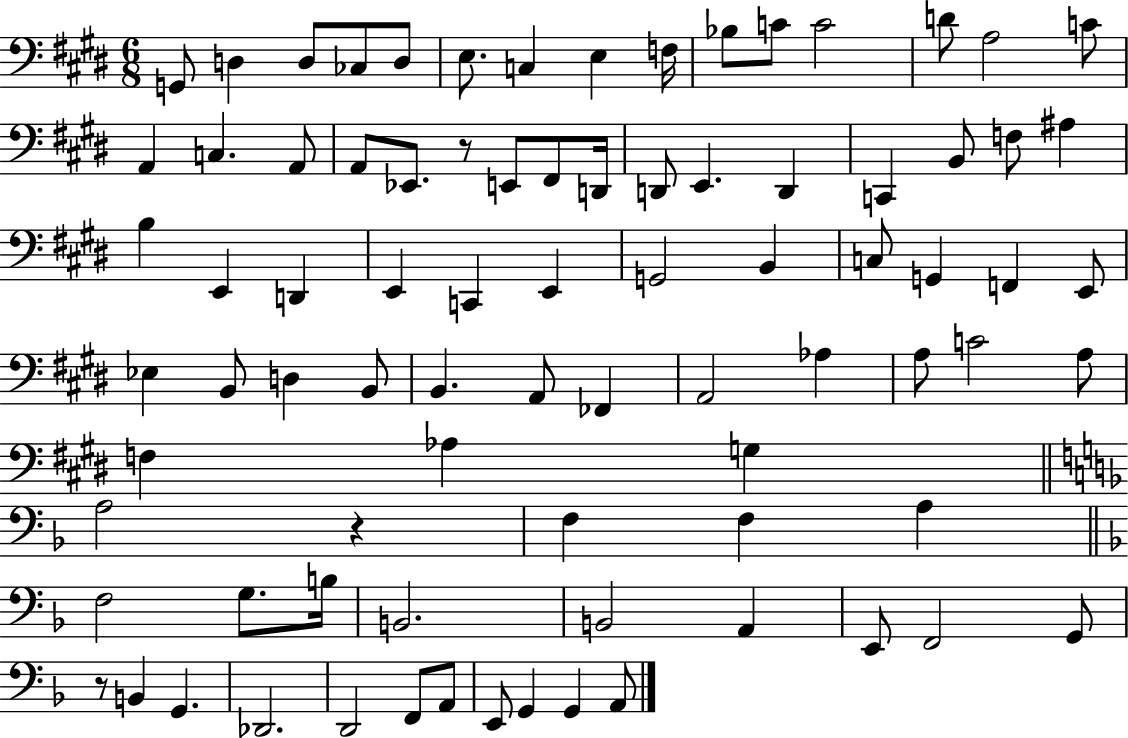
X:1
T:
M:6/8
L:1/8
K:E clef=bass
=G,, =D,2 =D, _C, =D, | E,3/2 =C,2 E,2 =F,/2 | _B, =C =C4 | =D A,4 =C |
A,,2 =C,3 A,, | A,, _E,,3/2 z =E,, F,, =D,,/2 | =D,, E,,3 =D,,2 | =C,,2 B,, =F, ^A,2 |
B,2 E,,2 =D,,2 | E,,2 =C,,2 E,,2 | =G,,4 B,,2 | =C, =G,,2 =F,,2 E,, |
_E,2 B,, =D,2 B,, | B,,3 A,, _F,,2 | A,,4 _A,2 | A, =C4 A, |
=F,2 _A,2 =G,2 ||
K:Dm clef=bass
A,4 z2 | F,2 F,2 A,2 ||
K:F clef=bass
F,4 G,3/2 =B,/2 | =B,,6 | =B,,4 A,,2 | E,, F,,4 G,, |
z =B,,2 G,,3 | _D,,6 | D,,4 F,, A,, | E,, G,,2 G,,2 A,, |]